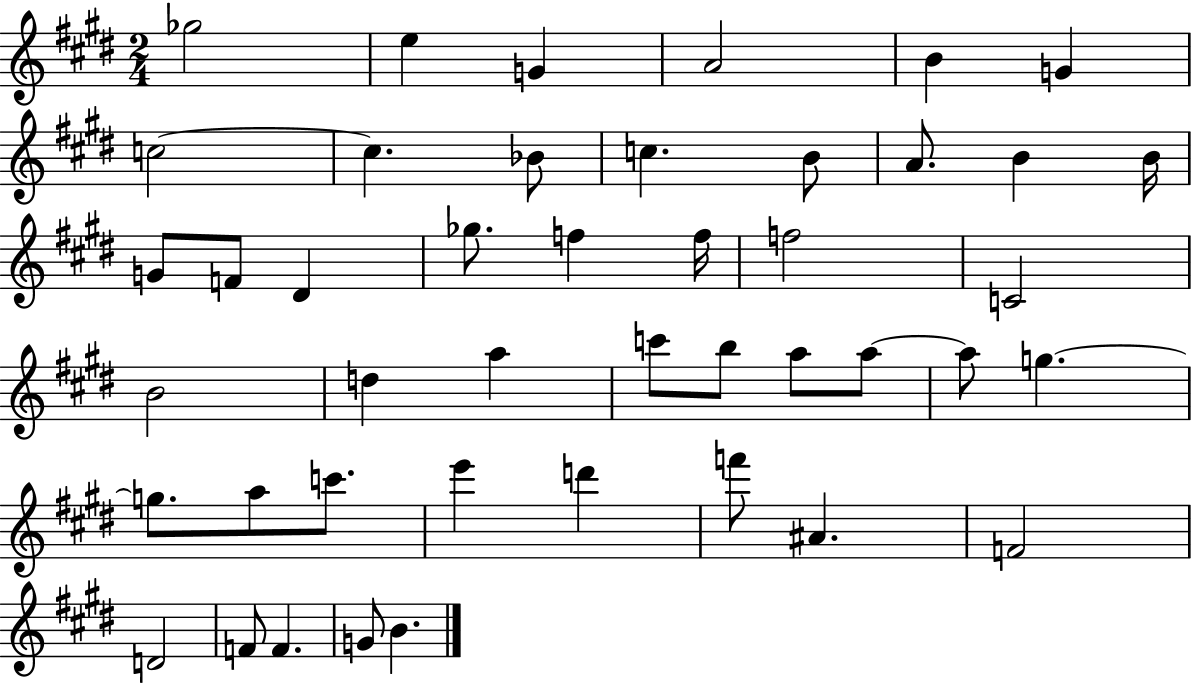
Gb5/h E5/q G4/q A4/h B4/q G4/q C5/h C5/q. Bb4/e C5/q. B4/e A4/e. B4/q B4/s G4/e F4/e D#4/q Gb5/e. F5/q F5/s F5/h C4/h B4/h D5/q A5/q C6/e B5/e A5/e A5/e A5/e G5/q. G5/e. A5/e C6/e. E6/q D6/q F6/e A#4/q. F4/h D4/h F4/e F4/q. G4/e B4/q.